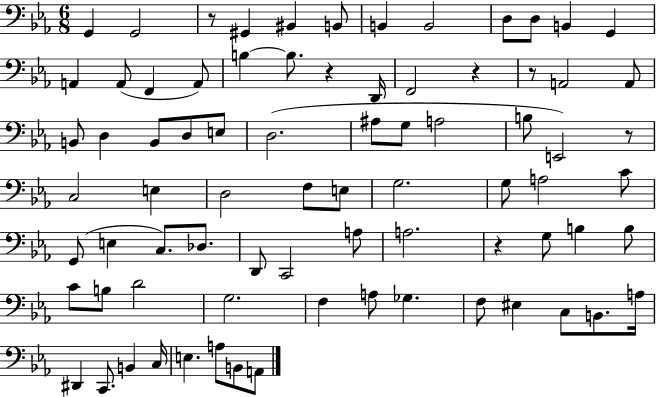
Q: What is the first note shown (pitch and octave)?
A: G2